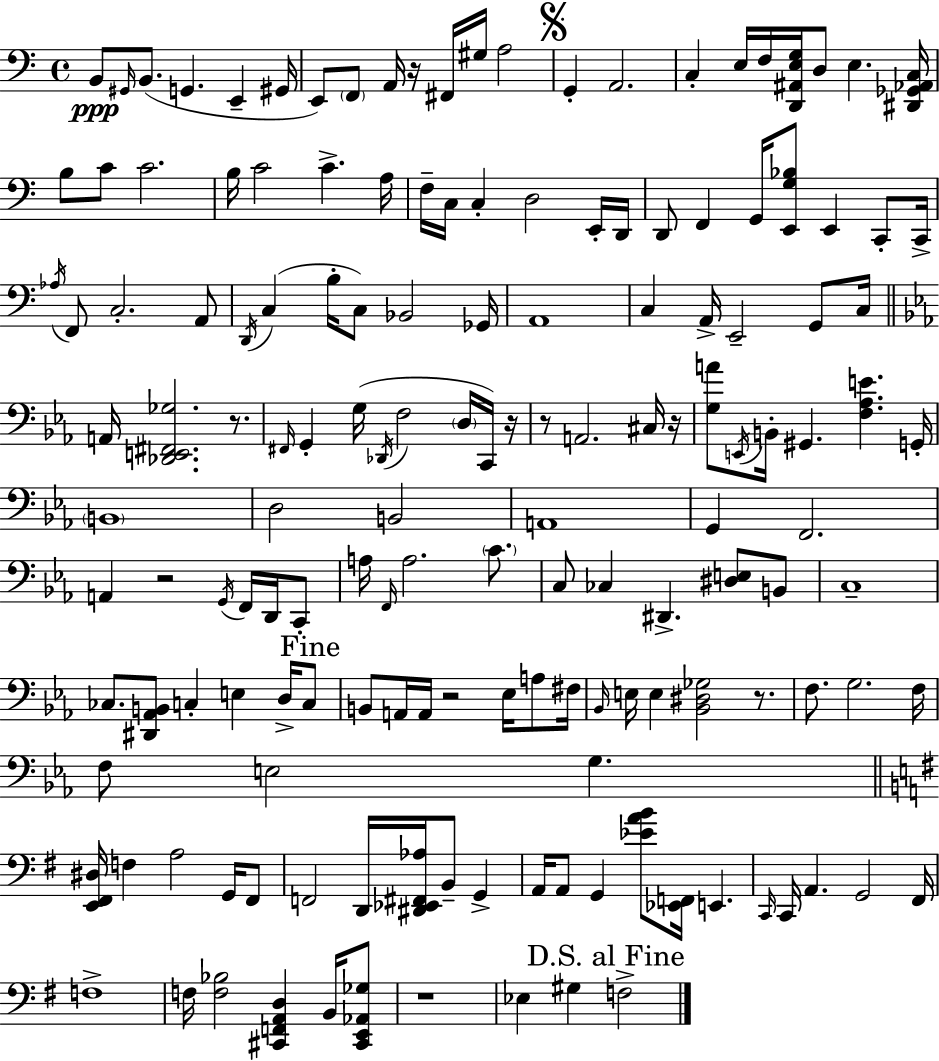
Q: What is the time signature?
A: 4/4